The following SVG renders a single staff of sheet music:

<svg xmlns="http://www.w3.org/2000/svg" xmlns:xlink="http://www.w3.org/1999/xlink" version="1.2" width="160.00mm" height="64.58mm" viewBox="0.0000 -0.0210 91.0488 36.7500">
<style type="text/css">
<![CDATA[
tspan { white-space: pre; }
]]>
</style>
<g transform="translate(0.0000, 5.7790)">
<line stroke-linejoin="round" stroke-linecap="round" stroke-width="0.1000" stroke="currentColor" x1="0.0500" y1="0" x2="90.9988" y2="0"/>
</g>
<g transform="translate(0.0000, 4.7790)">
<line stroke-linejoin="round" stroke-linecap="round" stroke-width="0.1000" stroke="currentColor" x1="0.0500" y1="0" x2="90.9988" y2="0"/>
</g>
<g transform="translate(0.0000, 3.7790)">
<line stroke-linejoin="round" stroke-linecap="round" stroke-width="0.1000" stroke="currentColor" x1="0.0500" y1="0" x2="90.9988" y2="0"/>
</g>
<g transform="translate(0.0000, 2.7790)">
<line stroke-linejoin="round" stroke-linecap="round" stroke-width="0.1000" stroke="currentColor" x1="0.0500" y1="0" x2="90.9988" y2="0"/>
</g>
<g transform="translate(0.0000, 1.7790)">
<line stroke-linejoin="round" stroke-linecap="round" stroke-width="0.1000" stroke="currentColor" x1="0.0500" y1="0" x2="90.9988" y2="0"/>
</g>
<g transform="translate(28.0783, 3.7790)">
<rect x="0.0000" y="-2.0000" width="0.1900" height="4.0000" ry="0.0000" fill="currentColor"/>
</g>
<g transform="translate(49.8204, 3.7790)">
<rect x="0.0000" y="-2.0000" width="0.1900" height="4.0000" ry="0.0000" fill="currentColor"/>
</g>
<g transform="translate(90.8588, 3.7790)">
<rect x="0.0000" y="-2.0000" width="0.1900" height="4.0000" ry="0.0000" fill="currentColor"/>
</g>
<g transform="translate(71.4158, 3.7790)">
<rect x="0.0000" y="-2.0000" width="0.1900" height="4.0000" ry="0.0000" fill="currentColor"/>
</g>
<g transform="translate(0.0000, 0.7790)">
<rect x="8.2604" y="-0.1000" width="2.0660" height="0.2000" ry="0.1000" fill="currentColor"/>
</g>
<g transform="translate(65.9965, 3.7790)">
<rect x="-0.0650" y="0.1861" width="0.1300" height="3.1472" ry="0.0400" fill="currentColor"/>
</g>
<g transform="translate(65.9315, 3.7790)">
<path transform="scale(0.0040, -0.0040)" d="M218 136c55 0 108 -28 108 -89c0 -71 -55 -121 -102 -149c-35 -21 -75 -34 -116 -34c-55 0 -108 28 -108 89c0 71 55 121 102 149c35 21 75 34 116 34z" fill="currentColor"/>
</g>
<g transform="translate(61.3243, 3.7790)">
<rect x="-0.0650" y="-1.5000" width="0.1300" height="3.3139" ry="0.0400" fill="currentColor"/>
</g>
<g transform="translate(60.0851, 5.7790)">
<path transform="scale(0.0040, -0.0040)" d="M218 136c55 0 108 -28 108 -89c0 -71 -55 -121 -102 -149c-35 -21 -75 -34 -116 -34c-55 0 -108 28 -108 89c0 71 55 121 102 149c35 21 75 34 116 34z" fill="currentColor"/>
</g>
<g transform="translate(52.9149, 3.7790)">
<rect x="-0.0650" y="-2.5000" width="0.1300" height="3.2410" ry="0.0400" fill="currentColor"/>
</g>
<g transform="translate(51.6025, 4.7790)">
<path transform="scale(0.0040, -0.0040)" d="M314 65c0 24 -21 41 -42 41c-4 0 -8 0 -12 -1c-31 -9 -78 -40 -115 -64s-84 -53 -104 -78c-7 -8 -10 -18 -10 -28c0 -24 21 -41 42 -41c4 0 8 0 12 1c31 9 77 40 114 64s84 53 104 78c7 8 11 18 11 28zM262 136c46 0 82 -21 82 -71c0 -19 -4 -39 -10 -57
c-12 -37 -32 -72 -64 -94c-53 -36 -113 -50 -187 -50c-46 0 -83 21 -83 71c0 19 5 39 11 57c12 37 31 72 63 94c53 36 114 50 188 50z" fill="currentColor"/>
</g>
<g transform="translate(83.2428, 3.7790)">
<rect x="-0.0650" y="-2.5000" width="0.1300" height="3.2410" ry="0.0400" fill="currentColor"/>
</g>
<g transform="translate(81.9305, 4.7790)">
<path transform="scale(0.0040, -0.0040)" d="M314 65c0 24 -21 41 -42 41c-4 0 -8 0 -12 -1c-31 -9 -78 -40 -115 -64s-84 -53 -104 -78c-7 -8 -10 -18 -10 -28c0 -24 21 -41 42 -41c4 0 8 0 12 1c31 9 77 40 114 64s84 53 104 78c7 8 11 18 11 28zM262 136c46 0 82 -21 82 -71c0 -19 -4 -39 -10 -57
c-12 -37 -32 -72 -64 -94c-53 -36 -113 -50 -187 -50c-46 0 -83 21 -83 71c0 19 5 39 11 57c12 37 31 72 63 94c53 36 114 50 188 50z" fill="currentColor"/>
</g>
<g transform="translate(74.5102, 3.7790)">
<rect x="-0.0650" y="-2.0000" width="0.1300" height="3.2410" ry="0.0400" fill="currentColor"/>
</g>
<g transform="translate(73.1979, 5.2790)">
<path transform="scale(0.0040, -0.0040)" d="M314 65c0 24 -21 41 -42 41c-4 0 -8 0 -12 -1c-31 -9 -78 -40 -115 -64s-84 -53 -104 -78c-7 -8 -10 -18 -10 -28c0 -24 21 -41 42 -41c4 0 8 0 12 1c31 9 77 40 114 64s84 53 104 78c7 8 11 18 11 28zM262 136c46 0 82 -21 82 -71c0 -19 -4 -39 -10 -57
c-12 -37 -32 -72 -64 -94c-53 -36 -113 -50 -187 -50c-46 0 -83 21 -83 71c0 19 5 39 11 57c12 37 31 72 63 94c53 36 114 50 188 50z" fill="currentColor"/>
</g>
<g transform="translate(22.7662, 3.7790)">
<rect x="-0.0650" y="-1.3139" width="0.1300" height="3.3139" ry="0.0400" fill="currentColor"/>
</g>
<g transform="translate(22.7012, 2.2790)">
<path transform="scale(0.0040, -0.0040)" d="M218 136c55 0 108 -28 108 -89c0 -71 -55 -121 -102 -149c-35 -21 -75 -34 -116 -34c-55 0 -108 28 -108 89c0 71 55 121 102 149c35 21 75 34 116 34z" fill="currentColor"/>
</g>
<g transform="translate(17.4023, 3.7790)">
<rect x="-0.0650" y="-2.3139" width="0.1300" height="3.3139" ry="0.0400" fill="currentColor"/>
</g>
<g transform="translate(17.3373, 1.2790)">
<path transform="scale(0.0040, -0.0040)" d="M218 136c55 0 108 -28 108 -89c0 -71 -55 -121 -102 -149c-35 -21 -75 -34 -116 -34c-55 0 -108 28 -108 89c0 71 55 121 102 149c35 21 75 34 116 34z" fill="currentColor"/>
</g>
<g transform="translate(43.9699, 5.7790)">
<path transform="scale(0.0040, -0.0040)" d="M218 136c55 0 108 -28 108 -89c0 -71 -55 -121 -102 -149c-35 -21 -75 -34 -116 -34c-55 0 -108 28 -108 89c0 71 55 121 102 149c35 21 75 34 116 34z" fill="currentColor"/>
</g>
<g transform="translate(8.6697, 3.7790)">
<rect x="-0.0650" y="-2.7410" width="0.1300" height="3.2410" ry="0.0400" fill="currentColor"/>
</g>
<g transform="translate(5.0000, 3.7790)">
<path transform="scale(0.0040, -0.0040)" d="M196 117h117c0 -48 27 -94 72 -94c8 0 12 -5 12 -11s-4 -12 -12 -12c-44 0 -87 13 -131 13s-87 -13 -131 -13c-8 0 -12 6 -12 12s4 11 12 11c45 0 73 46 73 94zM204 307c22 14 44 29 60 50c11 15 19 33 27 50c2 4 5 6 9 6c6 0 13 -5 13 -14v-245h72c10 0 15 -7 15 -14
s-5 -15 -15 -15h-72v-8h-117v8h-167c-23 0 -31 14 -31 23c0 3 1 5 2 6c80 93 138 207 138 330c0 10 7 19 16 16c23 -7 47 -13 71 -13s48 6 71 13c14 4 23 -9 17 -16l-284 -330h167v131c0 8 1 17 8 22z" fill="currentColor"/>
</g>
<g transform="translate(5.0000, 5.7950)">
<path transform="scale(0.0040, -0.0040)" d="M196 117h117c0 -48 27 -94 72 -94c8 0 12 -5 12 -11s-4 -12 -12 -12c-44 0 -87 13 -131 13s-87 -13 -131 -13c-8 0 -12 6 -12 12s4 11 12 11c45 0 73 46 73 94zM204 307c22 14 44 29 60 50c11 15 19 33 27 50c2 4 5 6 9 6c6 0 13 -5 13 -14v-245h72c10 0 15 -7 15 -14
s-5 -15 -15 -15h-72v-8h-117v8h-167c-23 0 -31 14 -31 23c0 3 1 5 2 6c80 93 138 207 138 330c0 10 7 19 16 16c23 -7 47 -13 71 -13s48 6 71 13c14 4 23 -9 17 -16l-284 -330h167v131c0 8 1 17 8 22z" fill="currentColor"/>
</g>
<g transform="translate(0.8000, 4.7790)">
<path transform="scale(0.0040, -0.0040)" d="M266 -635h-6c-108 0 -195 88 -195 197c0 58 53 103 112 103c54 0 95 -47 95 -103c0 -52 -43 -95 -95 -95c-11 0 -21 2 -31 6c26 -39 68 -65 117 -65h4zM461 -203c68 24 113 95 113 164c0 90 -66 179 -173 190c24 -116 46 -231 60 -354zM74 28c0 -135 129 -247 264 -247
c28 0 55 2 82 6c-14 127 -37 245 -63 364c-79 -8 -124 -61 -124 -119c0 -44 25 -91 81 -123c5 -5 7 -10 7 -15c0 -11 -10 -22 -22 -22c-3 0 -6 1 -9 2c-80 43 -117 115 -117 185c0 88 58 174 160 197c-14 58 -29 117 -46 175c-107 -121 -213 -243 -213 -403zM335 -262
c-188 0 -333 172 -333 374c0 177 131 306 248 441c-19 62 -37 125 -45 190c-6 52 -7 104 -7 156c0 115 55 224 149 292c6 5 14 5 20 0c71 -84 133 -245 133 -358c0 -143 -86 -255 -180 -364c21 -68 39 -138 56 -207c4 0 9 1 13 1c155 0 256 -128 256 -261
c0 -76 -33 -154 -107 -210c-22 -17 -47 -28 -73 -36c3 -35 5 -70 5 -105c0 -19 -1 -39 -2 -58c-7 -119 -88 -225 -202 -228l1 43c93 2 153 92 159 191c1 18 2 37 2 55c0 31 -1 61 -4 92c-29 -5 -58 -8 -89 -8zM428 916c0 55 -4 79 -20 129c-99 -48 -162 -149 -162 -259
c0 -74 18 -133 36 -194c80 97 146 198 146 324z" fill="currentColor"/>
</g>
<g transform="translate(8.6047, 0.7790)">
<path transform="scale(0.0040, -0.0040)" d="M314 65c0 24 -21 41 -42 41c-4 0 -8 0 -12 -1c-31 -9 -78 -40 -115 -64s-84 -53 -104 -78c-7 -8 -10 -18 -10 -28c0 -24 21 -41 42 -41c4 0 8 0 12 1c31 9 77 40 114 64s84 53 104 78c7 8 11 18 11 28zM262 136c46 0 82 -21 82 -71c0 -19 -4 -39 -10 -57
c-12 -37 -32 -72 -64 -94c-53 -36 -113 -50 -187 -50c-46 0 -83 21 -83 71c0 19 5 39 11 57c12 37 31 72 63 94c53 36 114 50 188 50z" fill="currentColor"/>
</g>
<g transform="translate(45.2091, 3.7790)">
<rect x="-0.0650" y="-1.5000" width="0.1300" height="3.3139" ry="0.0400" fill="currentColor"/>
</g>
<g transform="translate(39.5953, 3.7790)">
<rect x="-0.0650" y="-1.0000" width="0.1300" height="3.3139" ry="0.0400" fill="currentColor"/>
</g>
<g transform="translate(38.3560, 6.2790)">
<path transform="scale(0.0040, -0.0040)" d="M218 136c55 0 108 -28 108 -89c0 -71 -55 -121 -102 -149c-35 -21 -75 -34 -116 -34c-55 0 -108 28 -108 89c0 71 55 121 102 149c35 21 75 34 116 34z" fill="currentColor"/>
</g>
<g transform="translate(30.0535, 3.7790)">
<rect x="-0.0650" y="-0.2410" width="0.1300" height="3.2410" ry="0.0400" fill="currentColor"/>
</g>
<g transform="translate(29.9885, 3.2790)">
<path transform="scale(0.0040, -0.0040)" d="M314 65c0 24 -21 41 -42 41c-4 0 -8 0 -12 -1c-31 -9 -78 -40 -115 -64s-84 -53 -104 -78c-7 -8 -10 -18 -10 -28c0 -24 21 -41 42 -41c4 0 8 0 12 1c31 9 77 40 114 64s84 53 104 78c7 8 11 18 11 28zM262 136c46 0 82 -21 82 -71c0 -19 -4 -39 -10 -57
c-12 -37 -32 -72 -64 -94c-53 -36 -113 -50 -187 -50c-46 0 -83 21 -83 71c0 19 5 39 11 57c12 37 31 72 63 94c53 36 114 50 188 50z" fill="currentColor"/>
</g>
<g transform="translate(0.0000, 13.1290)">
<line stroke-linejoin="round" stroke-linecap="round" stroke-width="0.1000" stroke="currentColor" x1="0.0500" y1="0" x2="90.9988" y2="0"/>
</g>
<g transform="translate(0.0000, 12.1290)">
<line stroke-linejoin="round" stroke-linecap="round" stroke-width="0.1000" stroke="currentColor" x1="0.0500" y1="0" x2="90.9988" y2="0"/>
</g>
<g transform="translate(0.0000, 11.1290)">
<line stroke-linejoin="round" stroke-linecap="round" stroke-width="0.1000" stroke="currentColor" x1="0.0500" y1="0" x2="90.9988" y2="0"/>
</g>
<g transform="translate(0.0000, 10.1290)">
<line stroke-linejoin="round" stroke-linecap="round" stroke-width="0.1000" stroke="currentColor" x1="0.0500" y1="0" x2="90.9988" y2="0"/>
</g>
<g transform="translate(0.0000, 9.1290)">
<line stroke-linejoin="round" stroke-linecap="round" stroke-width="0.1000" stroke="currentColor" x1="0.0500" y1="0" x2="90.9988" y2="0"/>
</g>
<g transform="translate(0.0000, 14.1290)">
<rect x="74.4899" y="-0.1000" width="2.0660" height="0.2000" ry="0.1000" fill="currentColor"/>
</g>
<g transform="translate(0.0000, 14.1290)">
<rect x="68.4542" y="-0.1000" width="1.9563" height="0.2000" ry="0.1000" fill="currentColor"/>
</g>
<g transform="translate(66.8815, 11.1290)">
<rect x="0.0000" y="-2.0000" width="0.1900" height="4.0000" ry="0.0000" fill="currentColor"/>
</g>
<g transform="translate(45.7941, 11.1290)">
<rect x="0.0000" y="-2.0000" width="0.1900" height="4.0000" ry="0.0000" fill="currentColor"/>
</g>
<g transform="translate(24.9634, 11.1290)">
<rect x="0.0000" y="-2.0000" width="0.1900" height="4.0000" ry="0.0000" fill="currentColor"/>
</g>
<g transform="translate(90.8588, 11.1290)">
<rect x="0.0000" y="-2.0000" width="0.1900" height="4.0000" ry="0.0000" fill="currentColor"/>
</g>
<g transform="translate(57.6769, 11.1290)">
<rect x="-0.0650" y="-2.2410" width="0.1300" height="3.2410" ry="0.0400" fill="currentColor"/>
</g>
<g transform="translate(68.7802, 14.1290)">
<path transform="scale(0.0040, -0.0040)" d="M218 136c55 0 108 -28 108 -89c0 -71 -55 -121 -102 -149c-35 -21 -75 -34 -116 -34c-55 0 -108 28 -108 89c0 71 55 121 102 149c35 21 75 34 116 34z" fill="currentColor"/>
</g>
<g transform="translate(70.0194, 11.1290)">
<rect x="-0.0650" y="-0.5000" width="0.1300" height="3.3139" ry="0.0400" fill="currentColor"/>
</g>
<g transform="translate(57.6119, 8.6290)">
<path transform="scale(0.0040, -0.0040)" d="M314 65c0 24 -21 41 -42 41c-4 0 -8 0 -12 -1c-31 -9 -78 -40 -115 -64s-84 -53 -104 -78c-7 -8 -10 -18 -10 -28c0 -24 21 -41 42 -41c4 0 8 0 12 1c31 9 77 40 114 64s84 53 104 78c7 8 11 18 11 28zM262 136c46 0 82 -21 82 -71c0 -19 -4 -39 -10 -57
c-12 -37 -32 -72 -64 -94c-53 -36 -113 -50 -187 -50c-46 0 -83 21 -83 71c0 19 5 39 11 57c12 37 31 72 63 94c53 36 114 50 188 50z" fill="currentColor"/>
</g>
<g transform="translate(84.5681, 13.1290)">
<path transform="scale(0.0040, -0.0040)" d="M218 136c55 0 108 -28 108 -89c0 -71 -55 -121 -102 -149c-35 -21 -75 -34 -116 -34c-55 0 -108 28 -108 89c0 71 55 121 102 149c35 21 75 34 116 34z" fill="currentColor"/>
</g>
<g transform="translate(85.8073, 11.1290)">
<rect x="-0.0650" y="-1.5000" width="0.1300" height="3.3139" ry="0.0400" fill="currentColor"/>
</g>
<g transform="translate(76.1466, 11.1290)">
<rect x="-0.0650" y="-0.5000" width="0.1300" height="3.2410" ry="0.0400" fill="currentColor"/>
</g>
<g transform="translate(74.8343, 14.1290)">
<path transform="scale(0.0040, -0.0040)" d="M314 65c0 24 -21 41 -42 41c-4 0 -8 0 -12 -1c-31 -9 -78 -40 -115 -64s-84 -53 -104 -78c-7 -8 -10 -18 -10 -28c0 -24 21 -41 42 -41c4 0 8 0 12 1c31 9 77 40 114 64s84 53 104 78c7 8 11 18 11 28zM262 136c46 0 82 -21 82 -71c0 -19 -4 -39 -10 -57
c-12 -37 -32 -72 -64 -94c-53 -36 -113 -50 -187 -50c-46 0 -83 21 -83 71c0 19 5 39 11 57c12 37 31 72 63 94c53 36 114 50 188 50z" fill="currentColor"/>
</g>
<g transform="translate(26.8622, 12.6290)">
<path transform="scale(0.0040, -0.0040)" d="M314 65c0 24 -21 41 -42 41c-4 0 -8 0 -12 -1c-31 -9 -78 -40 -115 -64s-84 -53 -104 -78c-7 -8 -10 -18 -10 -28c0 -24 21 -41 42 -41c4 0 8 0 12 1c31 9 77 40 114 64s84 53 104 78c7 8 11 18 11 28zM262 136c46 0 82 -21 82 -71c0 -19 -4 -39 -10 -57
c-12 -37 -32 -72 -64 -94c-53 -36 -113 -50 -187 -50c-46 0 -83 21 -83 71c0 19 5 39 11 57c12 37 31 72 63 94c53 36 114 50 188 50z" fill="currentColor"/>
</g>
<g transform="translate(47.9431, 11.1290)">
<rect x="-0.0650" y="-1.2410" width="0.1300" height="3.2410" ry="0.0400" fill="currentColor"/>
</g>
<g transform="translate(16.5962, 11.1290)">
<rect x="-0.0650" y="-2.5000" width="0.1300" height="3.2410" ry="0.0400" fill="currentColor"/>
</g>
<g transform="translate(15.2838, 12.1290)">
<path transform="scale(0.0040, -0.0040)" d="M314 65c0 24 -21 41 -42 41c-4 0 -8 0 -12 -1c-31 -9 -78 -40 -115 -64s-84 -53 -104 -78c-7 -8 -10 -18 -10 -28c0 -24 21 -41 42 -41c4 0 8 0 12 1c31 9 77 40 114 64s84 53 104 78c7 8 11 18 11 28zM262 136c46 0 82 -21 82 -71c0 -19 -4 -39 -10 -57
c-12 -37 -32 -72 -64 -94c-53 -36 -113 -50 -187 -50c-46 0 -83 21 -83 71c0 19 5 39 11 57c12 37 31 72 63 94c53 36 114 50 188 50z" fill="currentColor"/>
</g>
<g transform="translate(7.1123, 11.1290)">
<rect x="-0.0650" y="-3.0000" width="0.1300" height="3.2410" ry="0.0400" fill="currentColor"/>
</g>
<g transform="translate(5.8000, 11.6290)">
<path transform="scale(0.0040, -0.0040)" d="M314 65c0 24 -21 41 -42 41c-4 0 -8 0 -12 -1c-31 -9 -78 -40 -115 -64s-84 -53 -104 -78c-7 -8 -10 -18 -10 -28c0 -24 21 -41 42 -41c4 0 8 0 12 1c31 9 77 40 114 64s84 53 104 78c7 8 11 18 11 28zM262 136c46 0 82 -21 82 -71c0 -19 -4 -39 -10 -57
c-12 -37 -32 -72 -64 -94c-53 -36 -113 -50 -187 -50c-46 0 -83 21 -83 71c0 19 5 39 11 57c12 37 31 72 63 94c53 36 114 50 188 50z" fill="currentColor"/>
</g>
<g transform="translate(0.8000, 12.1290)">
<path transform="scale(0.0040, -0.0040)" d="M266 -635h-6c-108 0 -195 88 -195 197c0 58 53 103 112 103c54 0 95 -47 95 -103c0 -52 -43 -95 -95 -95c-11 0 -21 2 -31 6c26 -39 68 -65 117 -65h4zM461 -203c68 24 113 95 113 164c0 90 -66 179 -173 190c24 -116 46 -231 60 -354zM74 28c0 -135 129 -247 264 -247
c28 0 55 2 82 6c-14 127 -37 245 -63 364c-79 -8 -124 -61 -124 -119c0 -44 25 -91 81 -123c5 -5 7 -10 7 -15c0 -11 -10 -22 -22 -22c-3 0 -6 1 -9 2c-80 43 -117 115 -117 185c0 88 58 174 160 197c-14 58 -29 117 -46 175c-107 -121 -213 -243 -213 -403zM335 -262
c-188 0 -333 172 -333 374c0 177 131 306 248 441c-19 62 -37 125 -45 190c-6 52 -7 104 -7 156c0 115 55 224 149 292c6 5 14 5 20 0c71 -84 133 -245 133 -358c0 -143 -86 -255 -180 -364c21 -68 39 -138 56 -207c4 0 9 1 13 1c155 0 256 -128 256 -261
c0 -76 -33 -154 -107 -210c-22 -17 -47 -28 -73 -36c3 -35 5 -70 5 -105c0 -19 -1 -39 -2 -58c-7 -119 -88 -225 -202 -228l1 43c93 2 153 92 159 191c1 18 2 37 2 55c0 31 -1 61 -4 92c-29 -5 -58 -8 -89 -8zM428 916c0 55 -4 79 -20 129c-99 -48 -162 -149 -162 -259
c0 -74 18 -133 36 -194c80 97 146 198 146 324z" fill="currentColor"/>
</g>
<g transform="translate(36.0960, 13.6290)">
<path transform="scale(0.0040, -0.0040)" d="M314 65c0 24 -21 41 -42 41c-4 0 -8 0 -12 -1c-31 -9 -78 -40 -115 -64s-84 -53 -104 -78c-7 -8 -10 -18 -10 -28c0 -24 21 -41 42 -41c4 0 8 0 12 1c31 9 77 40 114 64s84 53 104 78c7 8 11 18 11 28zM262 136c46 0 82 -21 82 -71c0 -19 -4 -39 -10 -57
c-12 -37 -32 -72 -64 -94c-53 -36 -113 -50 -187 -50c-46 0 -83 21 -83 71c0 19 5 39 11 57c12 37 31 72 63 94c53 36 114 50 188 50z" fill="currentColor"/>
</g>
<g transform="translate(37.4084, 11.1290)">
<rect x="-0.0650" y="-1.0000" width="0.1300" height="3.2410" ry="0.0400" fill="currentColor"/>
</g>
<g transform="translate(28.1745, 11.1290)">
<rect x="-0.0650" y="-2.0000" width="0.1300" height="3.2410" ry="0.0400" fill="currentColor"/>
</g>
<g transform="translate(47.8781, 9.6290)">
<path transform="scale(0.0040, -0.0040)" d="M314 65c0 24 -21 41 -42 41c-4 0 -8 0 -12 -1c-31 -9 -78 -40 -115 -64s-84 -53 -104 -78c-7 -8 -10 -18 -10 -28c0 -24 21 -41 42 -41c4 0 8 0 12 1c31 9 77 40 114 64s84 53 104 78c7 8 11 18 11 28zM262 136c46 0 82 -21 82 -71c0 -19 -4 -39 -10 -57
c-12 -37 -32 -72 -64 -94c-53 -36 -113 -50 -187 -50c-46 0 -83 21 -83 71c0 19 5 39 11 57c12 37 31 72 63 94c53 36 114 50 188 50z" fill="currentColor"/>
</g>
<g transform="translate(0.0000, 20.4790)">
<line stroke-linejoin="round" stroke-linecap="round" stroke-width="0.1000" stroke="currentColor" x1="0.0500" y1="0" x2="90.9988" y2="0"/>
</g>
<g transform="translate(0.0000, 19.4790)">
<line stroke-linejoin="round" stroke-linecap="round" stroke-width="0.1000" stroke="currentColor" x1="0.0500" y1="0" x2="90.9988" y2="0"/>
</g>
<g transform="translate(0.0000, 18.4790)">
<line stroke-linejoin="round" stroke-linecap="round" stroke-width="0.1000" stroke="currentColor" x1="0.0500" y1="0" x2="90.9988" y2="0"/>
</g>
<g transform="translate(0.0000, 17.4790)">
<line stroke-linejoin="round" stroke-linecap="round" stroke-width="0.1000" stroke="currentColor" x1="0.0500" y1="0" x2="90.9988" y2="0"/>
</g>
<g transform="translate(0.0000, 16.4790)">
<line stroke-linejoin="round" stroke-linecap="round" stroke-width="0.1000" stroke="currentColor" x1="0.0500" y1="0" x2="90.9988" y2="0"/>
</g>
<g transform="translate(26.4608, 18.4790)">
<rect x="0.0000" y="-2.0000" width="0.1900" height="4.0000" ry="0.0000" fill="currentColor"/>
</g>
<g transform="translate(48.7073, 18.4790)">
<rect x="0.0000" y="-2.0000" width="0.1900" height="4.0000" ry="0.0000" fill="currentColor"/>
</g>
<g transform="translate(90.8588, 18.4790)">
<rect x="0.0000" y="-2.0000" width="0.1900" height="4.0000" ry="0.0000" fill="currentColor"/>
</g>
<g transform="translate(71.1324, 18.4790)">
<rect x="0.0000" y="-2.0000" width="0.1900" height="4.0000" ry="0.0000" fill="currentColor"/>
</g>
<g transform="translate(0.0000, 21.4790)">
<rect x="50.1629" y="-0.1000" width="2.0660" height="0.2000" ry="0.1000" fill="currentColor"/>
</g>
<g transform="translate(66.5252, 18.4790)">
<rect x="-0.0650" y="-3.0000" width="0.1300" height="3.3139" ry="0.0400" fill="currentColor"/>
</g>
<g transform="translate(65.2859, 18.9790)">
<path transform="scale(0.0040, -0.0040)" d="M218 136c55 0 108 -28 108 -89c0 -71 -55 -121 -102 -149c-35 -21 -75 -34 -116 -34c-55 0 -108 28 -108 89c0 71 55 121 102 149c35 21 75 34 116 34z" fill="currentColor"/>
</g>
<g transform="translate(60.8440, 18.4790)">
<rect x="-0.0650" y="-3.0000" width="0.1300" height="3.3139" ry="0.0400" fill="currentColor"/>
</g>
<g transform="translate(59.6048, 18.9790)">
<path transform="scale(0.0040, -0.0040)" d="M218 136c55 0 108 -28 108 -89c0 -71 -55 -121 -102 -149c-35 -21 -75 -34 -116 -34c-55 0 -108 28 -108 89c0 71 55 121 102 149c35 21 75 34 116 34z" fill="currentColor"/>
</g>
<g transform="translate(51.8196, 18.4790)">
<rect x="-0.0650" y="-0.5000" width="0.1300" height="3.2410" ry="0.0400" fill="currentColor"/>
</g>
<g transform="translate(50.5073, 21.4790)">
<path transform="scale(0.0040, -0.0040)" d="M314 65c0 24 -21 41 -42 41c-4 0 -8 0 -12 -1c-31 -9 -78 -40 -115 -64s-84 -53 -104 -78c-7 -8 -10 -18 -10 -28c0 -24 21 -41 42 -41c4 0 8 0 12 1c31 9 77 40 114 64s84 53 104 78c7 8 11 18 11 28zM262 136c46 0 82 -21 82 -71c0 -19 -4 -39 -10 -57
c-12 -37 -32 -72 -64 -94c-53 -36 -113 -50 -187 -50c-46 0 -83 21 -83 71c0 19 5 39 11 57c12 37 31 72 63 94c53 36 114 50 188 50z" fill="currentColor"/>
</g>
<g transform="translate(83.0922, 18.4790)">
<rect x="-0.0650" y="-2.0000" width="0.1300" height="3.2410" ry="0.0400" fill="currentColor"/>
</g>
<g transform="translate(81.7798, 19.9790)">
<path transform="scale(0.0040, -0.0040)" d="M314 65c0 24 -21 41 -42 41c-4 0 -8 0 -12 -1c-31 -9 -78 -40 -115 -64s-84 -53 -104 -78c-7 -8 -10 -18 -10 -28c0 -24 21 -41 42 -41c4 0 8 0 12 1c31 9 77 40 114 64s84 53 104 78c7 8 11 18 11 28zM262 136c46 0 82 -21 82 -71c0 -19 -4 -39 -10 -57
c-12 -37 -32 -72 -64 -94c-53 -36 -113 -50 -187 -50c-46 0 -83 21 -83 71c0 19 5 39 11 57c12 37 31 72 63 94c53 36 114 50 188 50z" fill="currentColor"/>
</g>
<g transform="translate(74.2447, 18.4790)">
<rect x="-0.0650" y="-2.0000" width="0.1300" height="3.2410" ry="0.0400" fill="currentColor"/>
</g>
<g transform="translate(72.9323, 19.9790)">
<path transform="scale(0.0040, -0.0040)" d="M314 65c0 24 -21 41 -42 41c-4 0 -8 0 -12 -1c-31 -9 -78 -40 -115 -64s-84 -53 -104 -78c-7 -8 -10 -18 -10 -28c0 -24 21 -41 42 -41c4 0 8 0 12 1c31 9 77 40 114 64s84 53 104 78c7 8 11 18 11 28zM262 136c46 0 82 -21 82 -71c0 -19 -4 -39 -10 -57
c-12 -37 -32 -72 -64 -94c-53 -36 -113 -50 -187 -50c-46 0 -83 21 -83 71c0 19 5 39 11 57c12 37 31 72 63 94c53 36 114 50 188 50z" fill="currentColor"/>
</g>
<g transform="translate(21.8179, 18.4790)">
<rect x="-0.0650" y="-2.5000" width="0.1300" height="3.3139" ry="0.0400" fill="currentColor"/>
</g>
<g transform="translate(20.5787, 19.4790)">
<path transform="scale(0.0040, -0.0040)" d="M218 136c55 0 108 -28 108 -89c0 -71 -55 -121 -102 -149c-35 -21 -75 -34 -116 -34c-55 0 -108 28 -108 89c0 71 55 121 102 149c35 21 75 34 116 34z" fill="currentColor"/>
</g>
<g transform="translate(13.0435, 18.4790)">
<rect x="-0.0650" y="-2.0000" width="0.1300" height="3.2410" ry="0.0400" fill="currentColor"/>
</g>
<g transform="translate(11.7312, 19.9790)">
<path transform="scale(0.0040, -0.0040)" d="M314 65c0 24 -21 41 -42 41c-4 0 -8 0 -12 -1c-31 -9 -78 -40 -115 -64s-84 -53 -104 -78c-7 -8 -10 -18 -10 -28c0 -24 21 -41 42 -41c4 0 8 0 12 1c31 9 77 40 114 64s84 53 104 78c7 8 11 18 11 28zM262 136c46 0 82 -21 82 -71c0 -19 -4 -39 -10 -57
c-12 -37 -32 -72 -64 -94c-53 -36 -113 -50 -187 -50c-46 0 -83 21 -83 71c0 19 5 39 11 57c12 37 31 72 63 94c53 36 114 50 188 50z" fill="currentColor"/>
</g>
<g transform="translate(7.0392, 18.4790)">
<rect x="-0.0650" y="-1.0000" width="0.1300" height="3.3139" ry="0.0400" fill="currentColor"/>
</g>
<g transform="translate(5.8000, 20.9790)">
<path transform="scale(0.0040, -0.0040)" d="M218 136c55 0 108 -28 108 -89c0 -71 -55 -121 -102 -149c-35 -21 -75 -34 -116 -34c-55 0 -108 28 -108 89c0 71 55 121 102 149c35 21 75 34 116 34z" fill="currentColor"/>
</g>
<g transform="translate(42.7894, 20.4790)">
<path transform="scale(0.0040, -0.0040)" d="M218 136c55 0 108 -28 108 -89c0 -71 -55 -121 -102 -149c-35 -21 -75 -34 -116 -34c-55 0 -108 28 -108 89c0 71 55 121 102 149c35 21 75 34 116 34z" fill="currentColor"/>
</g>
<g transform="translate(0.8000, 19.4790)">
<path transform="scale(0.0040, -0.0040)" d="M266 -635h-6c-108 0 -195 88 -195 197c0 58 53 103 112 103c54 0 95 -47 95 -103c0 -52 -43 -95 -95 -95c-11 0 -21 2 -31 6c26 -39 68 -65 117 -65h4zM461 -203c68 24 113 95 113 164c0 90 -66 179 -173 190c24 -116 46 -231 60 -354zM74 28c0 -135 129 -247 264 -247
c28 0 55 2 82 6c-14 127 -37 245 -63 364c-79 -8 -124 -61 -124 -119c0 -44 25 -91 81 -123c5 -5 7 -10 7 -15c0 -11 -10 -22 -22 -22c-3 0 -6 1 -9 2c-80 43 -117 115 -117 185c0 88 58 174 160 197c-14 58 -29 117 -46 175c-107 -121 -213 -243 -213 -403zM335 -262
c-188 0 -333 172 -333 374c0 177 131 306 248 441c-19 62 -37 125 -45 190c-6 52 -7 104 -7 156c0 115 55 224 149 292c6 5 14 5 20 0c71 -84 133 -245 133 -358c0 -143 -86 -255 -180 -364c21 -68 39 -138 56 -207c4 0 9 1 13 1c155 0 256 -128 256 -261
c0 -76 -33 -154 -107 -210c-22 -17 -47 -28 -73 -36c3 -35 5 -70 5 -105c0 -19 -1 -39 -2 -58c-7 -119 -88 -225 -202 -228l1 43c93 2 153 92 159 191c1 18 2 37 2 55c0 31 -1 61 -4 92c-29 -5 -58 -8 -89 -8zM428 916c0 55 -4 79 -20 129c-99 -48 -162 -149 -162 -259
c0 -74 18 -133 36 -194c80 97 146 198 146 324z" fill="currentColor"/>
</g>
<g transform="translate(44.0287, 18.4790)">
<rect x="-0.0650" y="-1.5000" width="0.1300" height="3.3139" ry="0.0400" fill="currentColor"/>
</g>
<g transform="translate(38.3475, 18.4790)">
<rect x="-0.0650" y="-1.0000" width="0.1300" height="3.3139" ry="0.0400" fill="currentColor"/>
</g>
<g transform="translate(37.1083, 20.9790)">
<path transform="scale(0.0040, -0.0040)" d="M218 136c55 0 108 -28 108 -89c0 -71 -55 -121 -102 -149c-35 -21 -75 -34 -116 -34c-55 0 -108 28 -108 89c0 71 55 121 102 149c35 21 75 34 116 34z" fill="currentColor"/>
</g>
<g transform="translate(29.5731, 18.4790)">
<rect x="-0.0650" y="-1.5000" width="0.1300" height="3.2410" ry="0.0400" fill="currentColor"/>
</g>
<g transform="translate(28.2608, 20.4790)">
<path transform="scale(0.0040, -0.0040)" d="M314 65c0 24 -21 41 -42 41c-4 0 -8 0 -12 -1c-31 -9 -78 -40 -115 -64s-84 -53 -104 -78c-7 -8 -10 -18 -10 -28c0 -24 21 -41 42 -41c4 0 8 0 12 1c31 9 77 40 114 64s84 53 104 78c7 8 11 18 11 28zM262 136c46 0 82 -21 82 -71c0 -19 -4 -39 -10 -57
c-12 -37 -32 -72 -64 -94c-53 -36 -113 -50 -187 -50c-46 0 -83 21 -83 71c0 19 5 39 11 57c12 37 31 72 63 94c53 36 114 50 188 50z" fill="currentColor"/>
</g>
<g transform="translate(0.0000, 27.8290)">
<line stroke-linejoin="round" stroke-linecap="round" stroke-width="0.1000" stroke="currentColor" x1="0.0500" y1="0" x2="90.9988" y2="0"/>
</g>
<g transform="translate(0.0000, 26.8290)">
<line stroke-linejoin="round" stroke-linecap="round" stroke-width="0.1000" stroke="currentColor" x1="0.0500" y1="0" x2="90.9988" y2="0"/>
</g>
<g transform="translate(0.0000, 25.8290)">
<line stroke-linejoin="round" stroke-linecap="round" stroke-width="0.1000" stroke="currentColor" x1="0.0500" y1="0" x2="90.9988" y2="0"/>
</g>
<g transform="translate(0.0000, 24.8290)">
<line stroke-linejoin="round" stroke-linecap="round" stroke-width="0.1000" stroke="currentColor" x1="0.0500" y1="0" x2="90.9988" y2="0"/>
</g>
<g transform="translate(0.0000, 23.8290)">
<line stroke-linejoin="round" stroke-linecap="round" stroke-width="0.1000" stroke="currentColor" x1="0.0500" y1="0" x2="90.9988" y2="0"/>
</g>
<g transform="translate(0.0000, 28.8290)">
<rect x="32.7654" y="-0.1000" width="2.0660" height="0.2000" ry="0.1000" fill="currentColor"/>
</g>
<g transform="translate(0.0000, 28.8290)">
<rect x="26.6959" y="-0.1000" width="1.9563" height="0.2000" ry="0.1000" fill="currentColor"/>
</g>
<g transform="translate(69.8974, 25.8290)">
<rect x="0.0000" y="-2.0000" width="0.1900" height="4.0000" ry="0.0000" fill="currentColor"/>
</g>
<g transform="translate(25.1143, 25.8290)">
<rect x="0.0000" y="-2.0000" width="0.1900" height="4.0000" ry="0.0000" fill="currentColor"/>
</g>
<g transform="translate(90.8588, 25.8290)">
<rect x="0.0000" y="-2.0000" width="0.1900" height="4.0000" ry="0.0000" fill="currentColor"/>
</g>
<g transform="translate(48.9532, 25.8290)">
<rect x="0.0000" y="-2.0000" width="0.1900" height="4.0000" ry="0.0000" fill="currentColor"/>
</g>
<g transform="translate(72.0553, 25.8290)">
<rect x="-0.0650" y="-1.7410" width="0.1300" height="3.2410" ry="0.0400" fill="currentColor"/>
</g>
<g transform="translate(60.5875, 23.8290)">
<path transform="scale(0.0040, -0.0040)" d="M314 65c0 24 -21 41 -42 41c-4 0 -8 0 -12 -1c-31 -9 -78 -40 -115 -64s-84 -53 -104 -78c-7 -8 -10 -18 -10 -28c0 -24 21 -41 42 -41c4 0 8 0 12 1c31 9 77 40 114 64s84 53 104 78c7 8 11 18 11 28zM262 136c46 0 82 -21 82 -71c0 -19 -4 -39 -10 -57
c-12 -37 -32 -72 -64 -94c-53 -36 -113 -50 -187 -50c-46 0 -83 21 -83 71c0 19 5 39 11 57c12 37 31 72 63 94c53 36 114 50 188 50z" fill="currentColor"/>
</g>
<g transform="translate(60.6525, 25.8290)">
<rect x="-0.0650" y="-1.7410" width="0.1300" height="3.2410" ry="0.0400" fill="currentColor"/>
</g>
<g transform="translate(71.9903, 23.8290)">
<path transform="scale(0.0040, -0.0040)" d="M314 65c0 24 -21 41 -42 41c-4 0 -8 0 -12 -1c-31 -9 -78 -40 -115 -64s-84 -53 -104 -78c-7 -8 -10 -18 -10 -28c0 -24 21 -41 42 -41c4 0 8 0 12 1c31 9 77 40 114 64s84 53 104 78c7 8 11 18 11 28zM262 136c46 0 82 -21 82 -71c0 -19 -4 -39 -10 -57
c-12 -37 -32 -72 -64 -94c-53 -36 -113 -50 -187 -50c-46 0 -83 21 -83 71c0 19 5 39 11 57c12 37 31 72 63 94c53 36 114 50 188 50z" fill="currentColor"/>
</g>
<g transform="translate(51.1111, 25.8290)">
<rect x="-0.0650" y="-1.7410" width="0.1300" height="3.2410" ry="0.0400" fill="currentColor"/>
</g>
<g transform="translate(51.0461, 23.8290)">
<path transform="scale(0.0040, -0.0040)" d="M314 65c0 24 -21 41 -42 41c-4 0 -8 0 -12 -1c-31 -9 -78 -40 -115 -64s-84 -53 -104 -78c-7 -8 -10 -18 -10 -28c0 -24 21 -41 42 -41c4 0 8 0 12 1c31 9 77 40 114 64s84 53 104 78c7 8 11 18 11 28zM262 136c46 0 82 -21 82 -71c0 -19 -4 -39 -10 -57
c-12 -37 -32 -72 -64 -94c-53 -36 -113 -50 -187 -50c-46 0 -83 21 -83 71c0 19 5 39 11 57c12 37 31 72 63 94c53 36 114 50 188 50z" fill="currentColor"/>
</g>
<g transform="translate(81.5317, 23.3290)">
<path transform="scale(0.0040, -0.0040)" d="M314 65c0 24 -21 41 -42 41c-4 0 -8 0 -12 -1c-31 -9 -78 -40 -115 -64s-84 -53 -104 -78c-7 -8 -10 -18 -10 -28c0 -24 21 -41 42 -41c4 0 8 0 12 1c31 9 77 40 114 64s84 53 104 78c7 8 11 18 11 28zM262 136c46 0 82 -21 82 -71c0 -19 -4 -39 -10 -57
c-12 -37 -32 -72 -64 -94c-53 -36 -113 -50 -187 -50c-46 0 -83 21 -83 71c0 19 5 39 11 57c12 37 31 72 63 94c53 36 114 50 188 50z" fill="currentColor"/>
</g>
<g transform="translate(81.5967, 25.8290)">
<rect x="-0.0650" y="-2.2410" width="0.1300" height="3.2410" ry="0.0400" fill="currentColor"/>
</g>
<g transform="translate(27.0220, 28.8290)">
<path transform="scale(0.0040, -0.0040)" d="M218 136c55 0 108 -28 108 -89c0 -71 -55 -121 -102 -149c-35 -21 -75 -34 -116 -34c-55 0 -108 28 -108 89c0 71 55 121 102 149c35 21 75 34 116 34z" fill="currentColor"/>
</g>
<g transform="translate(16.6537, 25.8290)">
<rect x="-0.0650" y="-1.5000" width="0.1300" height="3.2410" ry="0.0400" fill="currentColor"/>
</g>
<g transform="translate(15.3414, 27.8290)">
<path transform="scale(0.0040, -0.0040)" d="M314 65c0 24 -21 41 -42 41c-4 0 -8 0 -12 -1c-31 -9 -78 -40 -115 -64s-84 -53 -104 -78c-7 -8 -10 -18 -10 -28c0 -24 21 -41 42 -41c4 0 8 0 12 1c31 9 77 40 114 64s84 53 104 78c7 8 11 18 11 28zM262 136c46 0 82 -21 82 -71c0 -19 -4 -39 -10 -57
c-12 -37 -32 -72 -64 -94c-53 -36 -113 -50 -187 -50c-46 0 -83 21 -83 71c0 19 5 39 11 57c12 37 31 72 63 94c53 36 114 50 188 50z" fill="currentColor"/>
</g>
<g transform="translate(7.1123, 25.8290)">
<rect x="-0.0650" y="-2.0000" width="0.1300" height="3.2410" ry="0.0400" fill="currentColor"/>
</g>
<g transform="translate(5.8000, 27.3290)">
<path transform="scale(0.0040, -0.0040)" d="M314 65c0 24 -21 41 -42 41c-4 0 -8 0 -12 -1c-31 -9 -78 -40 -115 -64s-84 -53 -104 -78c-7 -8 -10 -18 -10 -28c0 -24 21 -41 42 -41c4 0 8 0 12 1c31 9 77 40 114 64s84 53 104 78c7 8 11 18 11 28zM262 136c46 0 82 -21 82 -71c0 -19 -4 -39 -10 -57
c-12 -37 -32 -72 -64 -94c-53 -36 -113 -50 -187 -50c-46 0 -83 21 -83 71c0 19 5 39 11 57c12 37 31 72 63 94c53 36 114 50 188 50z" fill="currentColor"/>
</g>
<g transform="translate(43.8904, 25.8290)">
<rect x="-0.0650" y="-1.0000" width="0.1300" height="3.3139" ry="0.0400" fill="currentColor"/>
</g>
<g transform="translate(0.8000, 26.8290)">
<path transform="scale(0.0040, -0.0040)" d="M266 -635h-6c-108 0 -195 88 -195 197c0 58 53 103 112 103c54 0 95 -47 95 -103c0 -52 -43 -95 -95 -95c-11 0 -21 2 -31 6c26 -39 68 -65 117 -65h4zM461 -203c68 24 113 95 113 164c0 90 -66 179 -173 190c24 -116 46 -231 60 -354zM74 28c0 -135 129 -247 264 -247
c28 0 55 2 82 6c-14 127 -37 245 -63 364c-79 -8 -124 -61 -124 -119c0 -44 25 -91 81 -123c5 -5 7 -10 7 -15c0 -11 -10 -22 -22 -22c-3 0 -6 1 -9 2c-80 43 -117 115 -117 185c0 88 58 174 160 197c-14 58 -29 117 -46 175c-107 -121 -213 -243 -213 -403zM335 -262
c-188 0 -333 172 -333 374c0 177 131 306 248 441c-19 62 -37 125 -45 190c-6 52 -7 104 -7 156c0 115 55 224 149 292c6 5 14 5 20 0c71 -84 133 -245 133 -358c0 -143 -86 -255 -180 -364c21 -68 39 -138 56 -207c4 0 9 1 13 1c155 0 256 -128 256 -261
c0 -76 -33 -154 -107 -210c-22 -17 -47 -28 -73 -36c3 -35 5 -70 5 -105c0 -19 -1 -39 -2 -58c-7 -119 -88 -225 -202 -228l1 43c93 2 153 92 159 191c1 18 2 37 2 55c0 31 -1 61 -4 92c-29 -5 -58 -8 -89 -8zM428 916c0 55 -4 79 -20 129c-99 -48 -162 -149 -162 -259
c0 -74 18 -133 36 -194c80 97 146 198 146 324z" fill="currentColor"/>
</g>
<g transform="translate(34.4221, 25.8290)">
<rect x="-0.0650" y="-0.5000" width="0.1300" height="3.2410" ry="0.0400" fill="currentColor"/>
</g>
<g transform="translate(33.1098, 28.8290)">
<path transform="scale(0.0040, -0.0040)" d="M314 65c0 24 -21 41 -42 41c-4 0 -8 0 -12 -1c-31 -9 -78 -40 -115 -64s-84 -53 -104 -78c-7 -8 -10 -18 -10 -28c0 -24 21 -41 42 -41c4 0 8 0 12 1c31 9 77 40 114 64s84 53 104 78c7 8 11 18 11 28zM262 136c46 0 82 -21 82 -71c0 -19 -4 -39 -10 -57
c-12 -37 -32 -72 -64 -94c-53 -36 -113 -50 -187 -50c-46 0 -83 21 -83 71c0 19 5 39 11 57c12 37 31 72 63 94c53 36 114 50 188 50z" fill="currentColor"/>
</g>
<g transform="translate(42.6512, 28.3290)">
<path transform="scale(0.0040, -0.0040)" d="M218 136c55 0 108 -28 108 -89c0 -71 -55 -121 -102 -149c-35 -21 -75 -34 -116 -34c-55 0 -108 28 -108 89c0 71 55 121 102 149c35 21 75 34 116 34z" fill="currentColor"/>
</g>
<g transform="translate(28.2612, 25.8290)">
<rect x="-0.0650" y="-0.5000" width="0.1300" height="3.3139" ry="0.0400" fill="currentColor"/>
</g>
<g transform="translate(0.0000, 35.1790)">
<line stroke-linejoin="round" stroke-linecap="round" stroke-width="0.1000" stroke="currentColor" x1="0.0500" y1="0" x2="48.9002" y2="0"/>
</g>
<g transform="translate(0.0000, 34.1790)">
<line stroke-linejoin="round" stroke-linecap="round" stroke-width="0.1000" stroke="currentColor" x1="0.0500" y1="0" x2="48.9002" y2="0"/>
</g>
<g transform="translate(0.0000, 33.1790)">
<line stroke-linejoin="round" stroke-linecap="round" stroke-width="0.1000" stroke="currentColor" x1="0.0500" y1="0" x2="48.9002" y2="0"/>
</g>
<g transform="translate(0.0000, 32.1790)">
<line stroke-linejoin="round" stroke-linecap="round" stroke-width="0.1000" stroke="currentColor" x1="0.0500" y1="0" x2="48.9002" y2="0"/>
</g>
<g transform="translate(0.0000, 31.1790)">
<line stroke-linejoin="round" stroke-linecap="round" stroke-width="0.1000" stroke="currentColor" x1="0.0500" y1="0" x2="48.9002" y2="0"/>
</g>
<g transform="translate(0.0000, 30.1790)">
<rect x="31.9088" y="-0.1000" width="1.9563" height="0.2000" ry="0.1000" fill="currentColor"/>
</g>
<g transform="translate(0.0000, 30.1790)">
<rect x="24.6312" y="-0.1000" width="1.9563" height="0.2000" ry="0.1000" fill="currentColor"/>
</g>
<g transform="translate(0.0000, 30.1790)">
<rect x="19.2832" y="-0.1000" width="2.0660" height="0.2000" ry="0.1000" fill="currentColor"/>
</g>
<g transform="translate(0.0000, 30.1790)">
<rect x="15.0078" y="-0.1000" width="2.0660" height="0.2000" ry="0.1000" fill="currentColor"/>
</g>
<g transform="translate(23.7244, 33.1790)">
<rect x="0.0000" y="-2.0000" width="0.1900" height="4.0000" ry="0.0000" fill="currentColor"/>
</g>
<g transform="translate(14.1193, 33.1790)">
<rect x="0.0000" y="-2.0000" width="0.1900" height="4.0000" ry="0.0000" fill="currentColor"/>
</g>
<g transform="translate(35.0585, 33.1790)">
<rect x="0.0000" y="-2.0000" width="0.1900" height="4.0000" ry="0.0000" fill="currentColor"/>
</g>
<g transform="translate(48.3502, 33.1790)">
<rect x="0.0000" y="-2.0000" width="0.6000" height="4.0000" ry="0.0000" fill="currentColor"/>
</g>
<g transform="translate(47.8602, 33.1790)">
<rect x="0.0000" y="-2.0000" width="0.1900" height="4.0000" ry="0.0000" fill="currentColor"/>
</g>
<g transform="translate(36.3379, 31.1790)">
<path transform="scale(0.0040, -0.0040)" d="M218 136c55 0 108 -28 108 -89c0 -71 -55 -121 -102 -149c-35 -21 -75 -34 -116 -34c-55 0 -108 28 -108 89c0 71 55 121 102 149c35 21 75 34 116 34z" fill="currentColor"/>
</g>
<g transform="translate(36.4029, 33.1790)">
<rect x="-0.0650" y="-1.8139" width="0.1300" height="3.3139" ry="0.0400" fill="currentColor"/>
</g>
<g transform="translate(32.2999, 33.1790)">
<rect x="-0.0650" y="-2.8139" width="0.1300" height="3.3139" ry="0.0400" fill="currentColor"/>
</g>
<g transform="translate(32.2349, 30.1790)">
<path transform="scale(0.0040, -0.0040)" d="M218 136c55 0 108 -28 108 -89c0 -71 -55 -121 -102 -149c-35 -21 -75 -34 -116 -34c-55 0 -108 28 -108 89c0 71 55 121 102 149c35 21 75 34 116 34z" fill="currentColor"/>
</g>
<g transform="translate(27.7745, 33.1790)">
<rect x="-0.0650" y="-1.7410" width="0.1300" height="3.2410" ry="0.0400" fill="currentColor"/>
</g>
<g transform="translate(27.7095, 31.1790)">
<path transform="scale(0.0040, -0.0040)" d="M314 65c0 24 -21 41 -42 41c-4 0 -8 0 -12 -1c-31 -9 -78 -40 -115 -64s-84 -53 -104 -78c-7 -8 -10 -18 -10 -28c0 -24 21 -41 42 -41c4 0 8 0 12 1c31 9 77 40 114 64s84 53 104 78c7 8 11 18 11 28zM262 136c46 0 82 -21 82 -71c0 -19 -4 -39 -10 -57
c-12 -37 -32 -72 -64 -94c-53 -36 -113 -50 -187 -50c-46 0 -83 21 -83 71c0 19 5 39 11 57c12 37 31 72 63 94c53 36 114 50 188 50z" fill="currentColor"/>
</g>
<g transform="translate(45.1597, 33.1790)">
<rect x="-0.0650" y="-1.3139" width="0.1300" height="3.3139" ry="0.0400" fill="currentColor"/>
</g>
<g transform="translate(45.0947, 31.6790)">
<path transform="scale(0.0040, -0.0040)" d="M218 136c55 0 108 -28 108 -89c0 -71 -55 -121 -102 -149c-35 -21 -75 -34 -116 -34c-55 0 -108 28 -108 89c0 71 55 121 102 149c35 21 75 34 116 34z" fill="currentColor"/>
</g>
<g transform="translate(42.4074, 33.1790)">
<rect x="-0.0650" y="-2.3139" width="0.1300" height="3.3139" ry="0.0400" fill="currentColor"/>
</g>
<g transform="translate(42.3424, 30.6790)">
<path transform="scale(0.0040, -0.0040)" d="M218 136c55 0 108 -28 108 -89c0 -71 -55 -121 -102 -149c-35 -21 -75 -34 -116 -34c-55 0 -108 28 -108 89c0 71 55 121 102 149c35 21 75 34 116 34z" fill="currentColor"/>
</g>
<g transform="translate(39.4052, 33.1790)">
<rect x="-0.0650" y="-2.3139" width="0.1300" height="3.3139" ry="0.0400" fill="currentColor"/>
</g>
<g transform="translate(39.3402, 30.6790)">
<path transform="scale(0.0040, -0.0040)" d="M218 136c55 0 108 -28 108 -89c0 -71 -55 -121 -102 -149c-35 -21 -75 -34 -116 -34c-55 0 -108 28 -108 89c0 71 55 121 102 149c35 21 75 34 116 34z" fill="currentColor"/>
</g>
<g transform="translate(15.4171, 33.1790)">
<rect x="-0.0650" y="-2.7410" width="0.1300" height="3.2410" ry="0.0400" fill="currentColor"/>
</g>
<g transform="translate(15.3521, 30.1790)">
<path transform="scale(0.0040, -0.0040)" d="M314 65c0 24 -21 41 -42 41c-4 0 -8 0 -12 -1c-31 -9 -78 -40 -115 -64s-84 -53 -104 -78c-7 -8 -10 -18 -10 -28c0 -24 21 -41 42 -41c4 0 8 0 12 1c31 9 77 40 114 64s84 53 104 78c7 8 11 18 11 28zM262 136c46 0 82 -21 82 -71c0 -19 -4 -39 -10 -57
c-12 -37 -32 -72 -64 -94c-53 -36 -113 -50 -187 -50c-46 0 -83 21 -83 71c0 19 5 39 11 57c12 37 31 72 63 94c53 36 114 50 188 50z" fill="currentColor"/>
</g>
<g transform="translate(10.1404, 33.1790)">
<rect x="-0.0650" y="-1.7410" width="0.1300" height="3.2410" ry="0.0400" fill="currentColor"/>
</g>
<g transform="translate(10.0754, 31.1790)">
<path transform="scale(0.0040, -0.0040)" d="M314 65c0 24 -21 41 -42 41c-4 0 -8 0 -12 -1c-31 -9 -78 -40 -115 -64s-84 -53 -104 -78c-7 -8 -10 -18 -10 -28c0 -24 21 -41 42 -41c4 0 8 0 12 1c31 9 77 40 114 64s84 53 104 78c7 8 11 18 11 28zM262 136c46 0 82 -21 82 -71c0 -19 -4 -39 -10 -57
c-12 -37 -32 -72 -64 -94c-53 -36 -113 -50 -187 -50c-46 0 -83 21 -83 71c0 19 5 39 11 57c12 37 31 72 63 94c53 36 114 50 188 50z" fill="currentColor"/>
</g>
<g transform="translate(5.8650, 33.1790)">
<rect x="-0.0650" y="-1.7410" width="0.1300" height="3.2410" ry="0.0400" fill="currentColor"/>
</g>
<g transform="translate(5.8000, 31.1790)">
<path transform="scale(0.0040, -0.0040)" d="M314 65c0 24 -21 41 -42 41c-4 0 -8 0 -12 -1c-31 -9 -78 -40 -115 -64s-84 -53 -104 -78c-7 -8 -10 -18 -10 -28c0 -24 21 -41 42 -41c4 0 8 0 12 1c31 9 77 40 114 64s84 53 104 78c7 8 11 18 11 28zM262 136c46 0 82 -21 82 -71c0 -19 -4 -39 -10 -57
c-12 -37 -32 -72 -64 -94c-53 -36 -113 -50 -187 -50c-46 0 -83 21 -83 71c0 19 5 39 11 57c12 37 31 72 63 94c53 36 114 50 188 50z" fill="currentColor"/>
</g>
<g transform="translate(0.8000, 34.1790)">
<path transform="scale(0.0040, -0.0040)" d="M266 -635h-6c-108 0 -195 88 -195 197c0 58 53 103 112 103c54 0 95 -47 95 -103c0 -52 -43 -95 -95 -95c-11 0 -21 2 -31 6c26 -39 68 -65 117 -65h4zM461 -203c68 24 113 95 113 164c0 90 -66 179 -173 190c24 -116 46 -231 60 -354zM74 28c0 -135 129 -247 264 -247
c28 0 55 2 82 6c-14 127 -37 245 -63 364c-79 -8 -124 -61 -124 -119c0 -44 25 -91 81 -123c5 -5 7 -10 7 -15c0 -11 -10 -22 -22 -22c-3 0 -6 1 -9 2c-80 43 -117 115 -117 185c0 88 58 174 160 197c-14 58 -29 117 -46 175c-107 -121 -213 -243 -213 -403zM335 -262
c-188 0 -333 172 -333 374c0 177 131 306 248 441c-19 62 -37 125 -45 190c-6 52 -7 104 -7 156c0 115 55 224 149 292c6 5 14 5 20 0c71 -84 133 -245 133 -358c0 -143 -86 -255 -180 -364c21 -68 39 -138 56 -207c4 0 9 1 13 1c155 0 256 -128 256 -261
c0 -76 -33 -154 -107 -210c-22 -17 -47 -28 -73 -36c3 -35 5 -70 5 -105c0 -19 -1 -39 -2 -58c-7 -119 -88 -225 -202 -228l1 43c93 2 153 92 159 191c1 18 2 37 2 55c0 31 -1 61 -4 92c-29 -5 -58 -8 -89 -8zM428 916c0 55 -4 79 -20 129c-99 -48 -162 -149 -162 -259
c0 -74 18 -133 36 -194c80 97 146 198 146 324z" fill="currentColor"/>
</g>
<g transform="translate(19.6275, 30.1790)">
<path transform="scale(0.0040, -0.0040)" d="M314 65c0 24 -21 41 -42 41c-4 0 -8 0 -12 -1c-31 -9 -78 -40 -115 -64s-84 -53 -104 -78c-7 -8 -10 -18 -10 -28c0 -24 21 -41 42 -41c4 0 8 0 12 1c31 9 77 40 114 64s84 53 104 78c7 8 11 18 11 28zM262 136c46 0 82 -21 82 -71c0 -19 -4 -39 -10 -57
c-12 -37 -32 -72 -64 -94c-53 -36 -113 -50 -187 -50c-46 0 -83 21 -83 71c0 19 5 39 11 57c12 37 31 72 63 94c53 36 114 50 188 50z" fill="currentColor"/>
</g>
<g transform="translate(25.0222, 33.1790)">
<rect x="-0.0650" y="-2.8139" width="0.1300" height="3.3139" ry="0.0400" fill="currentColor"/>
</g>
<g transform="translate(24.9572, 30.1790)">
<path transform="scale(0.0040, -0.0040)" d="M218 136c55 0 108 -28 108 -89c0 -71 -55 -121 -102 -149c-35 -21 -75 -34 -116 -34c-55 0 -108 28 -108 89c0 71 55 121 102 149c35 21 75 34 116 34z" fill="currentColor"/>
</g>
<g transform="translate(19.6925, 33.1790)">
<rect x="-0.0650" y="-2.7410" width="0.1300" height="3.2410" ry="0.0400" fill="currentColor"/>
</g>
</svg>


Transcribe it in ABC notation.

X:1
T:
M:4/4
L:1/8
K:C
a4 g2 e2 | c4 D2 E2 | G4 E2 B2 | F4 G4 |
A4 G4 | F4 D4 | e4 g4 | C2 C4 E2 |
D2 F4 G2 | E4 D2 E2 | C4 A2 A2 | F4 F4 |
F4 E4 | C2 C4 D2 | f4 f4 | f4 g4 |
f4 f4 | a4 a4 | a2 f4 a2 | f2 g2 g2 e2 |]